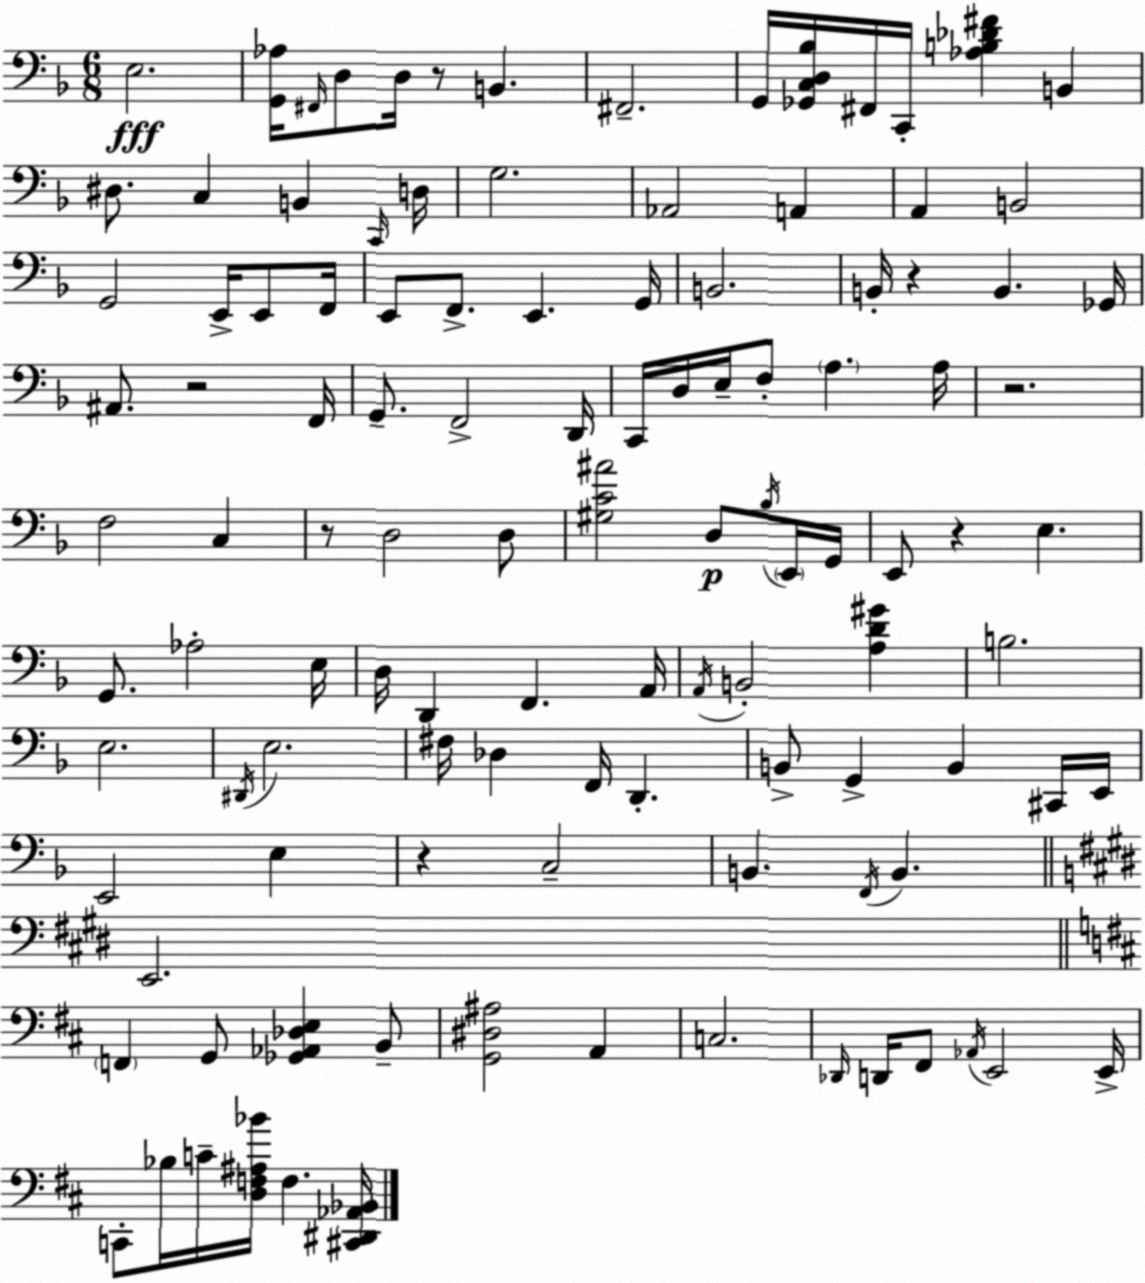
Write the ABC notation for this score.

X:1
T:
M:6/8
L:1/8
K:Dm clef=bass
!fff!E,6 | [G,,_A,]/2 {^F,,/2} D, D,/2 z =B,,3 | !tenuto!^F,,6 | G,,/2 [_G,,C,D,B,]/2 ^F,,/2 .C,,/2 [_A,=B,_D^F]2 =B,,2 |
^D,3/2 C,2 =B,,2 {C,,/2} =D,/2 | G,6 | _A,,4 =A,,2 | A,,2 =B,,4 |
G,,4 !accent!E,,/2 E,, F,,/2 | E,, !accent!F,,3/2 E,,3 G,,/2 | =B,,6 | .=B,,/2 z2 =B,,3 _G,,/2 |
^A,,3/2 z4 F,,/2 | !tenuto!G,,3/2 !accent!F,,4 D,,/2 | C,,/2 D,/2 !tenuto!E,/2 .F, A,3 A,/2 | z6 |
F,4 C,2 | z D,4 D, | [^G,C^A]4 !p!D, {/B,/2} E,,/2 =G,,/2 | E,, z2 E,3 |
G,,3/2 ._A,4 E,/2 | D,/2 D,,2 F,,3 A,,/2 | {/A,,/2} .=B,,4 [A,D^G]2 | =B,6 |
E,6 | {/^D,,/2} E,6 | ^F,/2 _D,2 =F,,/2 .=D,,3 | !accent!=B,, !accent!G,,2 =B,,2 ^C,,/2 E,,/2 |
E,,4 E,2 | z2 !tenuto!C,4 | =B,,3 {/F,,/2} =B,,3 ||
K:E clef=bass
E,,6 ||
K:Bm clef=bass
=F,,2 G,, [_G,,_A,,_D,E,]2 !tenuto!B,, | [G,,^D,^A,]4 =A,,2 | =C,6 | {_D,,/2} =D,,/2 F,, {/_A,,/2} E,,4 !accent!E,,/2 |
.=C,, _B,/2 !tenuto!=C/2 [D,=F,^A,_B]/2 =F,3 [^C,,^D,,_A,,_B,,]/2 |]